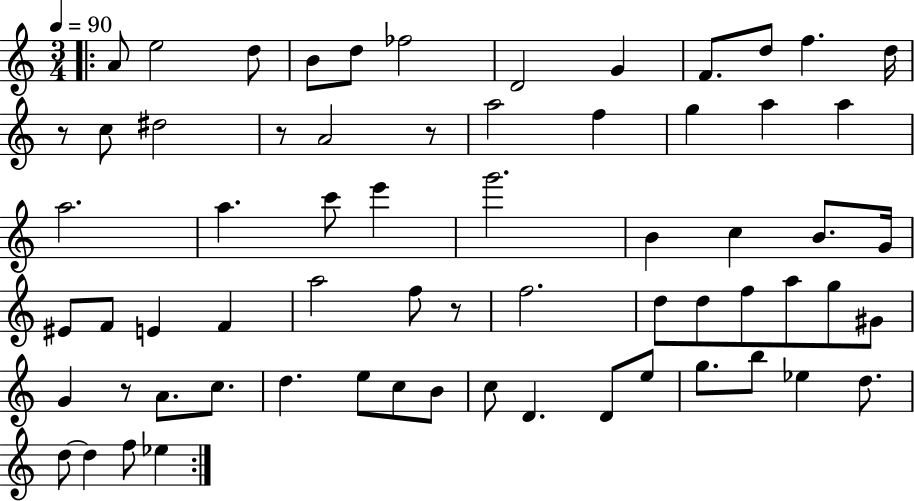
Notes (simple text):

A4/e E5/h D5/e B4/e D5/e Fb5/h D4/h G4/q F4/e. D5/e F5/q. D5/s R/e C5/e D#5/h R/e A4/h R/e A5/h F5/q G5/q A5/q A5/q A5/h. A5/q. C6/e E6/q G6/h. B4/q C5/q B4/e. G4/s E#4/e F4/e E4/q F4/q A5/h F5/e R/e F5/h. D5/e D5/e F5/e A5/e G5/e G#4/e G4/q R/e A4/e. C5/e. D5/q. E5/e C5/e B4/e C5/e D4/q. D4/e E5/e G5/e. B5/e Eb5/q D5/e. D5/e D5/q F5/e Eb5/q